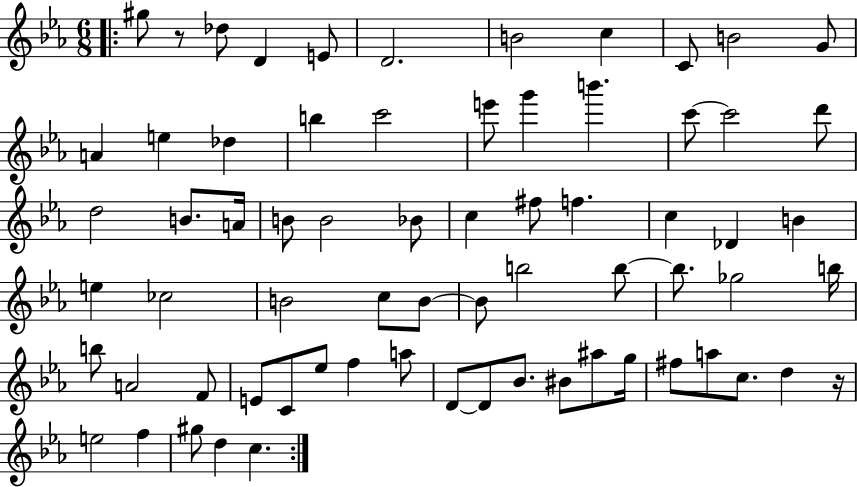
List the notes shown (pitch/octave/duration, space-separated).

G#5/e R/e Db5/e D4/q E4/e D4/h. B4/h C5/q C4/e B4/h G4/e A4/q E5/q Db5/q B5/q C6/h E6/e G6/q B6/q. C6/e C6/h D6/e D5/h B4/e. A4/s B4/e B4/h Bb4/e C5/q F#5/e F5/q. C5/q Db4/q B4/q E5/q Cb5/h B4/h C5/e B4/e B4/e B5/h B5/e B5/e. Gb5/h B5/s B5/e A4/h F4/e E4/e C4/e Eb5/e F5/q A5/e D4/e D4/e Bb4/e. B#4/e A#5/e G5/s F#5/e A5/e C5/e. D5/q R/s E5/h F5/q G#5/e D5/q C5/q.